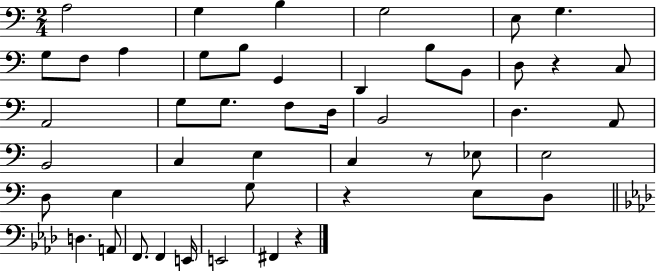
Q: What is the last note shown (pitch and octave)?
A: F#2